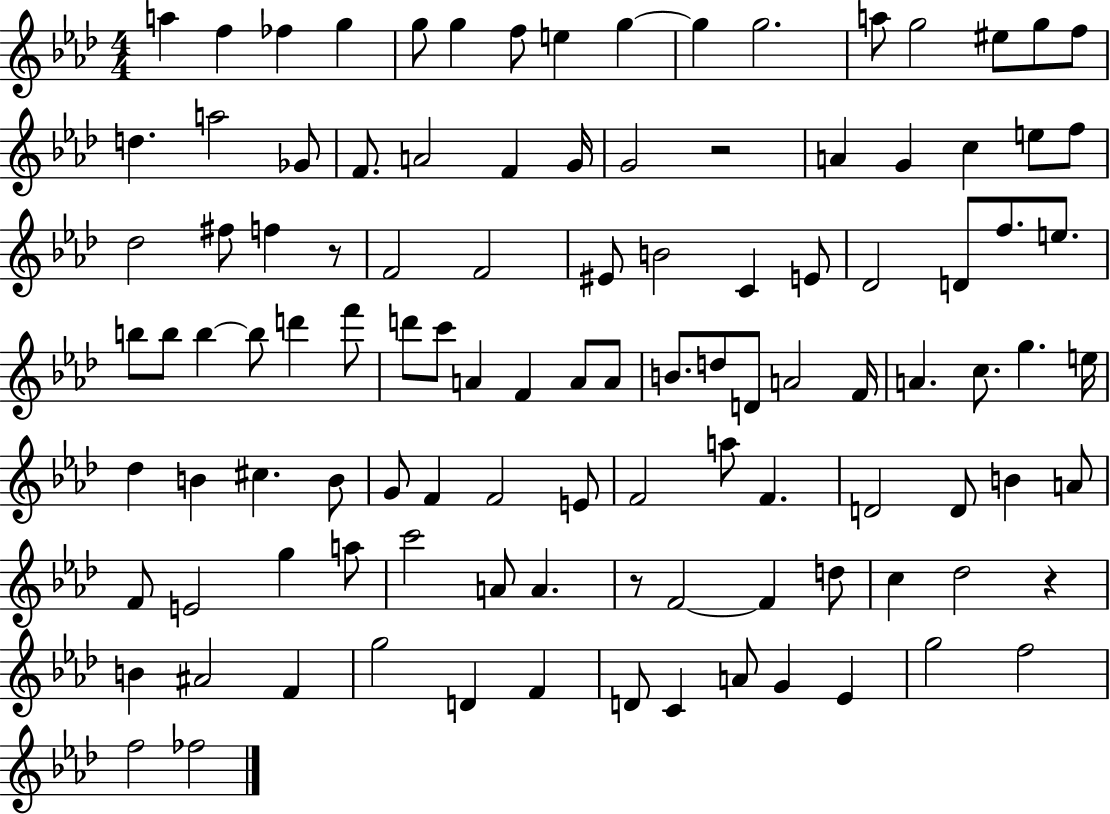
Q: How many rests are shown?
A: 4